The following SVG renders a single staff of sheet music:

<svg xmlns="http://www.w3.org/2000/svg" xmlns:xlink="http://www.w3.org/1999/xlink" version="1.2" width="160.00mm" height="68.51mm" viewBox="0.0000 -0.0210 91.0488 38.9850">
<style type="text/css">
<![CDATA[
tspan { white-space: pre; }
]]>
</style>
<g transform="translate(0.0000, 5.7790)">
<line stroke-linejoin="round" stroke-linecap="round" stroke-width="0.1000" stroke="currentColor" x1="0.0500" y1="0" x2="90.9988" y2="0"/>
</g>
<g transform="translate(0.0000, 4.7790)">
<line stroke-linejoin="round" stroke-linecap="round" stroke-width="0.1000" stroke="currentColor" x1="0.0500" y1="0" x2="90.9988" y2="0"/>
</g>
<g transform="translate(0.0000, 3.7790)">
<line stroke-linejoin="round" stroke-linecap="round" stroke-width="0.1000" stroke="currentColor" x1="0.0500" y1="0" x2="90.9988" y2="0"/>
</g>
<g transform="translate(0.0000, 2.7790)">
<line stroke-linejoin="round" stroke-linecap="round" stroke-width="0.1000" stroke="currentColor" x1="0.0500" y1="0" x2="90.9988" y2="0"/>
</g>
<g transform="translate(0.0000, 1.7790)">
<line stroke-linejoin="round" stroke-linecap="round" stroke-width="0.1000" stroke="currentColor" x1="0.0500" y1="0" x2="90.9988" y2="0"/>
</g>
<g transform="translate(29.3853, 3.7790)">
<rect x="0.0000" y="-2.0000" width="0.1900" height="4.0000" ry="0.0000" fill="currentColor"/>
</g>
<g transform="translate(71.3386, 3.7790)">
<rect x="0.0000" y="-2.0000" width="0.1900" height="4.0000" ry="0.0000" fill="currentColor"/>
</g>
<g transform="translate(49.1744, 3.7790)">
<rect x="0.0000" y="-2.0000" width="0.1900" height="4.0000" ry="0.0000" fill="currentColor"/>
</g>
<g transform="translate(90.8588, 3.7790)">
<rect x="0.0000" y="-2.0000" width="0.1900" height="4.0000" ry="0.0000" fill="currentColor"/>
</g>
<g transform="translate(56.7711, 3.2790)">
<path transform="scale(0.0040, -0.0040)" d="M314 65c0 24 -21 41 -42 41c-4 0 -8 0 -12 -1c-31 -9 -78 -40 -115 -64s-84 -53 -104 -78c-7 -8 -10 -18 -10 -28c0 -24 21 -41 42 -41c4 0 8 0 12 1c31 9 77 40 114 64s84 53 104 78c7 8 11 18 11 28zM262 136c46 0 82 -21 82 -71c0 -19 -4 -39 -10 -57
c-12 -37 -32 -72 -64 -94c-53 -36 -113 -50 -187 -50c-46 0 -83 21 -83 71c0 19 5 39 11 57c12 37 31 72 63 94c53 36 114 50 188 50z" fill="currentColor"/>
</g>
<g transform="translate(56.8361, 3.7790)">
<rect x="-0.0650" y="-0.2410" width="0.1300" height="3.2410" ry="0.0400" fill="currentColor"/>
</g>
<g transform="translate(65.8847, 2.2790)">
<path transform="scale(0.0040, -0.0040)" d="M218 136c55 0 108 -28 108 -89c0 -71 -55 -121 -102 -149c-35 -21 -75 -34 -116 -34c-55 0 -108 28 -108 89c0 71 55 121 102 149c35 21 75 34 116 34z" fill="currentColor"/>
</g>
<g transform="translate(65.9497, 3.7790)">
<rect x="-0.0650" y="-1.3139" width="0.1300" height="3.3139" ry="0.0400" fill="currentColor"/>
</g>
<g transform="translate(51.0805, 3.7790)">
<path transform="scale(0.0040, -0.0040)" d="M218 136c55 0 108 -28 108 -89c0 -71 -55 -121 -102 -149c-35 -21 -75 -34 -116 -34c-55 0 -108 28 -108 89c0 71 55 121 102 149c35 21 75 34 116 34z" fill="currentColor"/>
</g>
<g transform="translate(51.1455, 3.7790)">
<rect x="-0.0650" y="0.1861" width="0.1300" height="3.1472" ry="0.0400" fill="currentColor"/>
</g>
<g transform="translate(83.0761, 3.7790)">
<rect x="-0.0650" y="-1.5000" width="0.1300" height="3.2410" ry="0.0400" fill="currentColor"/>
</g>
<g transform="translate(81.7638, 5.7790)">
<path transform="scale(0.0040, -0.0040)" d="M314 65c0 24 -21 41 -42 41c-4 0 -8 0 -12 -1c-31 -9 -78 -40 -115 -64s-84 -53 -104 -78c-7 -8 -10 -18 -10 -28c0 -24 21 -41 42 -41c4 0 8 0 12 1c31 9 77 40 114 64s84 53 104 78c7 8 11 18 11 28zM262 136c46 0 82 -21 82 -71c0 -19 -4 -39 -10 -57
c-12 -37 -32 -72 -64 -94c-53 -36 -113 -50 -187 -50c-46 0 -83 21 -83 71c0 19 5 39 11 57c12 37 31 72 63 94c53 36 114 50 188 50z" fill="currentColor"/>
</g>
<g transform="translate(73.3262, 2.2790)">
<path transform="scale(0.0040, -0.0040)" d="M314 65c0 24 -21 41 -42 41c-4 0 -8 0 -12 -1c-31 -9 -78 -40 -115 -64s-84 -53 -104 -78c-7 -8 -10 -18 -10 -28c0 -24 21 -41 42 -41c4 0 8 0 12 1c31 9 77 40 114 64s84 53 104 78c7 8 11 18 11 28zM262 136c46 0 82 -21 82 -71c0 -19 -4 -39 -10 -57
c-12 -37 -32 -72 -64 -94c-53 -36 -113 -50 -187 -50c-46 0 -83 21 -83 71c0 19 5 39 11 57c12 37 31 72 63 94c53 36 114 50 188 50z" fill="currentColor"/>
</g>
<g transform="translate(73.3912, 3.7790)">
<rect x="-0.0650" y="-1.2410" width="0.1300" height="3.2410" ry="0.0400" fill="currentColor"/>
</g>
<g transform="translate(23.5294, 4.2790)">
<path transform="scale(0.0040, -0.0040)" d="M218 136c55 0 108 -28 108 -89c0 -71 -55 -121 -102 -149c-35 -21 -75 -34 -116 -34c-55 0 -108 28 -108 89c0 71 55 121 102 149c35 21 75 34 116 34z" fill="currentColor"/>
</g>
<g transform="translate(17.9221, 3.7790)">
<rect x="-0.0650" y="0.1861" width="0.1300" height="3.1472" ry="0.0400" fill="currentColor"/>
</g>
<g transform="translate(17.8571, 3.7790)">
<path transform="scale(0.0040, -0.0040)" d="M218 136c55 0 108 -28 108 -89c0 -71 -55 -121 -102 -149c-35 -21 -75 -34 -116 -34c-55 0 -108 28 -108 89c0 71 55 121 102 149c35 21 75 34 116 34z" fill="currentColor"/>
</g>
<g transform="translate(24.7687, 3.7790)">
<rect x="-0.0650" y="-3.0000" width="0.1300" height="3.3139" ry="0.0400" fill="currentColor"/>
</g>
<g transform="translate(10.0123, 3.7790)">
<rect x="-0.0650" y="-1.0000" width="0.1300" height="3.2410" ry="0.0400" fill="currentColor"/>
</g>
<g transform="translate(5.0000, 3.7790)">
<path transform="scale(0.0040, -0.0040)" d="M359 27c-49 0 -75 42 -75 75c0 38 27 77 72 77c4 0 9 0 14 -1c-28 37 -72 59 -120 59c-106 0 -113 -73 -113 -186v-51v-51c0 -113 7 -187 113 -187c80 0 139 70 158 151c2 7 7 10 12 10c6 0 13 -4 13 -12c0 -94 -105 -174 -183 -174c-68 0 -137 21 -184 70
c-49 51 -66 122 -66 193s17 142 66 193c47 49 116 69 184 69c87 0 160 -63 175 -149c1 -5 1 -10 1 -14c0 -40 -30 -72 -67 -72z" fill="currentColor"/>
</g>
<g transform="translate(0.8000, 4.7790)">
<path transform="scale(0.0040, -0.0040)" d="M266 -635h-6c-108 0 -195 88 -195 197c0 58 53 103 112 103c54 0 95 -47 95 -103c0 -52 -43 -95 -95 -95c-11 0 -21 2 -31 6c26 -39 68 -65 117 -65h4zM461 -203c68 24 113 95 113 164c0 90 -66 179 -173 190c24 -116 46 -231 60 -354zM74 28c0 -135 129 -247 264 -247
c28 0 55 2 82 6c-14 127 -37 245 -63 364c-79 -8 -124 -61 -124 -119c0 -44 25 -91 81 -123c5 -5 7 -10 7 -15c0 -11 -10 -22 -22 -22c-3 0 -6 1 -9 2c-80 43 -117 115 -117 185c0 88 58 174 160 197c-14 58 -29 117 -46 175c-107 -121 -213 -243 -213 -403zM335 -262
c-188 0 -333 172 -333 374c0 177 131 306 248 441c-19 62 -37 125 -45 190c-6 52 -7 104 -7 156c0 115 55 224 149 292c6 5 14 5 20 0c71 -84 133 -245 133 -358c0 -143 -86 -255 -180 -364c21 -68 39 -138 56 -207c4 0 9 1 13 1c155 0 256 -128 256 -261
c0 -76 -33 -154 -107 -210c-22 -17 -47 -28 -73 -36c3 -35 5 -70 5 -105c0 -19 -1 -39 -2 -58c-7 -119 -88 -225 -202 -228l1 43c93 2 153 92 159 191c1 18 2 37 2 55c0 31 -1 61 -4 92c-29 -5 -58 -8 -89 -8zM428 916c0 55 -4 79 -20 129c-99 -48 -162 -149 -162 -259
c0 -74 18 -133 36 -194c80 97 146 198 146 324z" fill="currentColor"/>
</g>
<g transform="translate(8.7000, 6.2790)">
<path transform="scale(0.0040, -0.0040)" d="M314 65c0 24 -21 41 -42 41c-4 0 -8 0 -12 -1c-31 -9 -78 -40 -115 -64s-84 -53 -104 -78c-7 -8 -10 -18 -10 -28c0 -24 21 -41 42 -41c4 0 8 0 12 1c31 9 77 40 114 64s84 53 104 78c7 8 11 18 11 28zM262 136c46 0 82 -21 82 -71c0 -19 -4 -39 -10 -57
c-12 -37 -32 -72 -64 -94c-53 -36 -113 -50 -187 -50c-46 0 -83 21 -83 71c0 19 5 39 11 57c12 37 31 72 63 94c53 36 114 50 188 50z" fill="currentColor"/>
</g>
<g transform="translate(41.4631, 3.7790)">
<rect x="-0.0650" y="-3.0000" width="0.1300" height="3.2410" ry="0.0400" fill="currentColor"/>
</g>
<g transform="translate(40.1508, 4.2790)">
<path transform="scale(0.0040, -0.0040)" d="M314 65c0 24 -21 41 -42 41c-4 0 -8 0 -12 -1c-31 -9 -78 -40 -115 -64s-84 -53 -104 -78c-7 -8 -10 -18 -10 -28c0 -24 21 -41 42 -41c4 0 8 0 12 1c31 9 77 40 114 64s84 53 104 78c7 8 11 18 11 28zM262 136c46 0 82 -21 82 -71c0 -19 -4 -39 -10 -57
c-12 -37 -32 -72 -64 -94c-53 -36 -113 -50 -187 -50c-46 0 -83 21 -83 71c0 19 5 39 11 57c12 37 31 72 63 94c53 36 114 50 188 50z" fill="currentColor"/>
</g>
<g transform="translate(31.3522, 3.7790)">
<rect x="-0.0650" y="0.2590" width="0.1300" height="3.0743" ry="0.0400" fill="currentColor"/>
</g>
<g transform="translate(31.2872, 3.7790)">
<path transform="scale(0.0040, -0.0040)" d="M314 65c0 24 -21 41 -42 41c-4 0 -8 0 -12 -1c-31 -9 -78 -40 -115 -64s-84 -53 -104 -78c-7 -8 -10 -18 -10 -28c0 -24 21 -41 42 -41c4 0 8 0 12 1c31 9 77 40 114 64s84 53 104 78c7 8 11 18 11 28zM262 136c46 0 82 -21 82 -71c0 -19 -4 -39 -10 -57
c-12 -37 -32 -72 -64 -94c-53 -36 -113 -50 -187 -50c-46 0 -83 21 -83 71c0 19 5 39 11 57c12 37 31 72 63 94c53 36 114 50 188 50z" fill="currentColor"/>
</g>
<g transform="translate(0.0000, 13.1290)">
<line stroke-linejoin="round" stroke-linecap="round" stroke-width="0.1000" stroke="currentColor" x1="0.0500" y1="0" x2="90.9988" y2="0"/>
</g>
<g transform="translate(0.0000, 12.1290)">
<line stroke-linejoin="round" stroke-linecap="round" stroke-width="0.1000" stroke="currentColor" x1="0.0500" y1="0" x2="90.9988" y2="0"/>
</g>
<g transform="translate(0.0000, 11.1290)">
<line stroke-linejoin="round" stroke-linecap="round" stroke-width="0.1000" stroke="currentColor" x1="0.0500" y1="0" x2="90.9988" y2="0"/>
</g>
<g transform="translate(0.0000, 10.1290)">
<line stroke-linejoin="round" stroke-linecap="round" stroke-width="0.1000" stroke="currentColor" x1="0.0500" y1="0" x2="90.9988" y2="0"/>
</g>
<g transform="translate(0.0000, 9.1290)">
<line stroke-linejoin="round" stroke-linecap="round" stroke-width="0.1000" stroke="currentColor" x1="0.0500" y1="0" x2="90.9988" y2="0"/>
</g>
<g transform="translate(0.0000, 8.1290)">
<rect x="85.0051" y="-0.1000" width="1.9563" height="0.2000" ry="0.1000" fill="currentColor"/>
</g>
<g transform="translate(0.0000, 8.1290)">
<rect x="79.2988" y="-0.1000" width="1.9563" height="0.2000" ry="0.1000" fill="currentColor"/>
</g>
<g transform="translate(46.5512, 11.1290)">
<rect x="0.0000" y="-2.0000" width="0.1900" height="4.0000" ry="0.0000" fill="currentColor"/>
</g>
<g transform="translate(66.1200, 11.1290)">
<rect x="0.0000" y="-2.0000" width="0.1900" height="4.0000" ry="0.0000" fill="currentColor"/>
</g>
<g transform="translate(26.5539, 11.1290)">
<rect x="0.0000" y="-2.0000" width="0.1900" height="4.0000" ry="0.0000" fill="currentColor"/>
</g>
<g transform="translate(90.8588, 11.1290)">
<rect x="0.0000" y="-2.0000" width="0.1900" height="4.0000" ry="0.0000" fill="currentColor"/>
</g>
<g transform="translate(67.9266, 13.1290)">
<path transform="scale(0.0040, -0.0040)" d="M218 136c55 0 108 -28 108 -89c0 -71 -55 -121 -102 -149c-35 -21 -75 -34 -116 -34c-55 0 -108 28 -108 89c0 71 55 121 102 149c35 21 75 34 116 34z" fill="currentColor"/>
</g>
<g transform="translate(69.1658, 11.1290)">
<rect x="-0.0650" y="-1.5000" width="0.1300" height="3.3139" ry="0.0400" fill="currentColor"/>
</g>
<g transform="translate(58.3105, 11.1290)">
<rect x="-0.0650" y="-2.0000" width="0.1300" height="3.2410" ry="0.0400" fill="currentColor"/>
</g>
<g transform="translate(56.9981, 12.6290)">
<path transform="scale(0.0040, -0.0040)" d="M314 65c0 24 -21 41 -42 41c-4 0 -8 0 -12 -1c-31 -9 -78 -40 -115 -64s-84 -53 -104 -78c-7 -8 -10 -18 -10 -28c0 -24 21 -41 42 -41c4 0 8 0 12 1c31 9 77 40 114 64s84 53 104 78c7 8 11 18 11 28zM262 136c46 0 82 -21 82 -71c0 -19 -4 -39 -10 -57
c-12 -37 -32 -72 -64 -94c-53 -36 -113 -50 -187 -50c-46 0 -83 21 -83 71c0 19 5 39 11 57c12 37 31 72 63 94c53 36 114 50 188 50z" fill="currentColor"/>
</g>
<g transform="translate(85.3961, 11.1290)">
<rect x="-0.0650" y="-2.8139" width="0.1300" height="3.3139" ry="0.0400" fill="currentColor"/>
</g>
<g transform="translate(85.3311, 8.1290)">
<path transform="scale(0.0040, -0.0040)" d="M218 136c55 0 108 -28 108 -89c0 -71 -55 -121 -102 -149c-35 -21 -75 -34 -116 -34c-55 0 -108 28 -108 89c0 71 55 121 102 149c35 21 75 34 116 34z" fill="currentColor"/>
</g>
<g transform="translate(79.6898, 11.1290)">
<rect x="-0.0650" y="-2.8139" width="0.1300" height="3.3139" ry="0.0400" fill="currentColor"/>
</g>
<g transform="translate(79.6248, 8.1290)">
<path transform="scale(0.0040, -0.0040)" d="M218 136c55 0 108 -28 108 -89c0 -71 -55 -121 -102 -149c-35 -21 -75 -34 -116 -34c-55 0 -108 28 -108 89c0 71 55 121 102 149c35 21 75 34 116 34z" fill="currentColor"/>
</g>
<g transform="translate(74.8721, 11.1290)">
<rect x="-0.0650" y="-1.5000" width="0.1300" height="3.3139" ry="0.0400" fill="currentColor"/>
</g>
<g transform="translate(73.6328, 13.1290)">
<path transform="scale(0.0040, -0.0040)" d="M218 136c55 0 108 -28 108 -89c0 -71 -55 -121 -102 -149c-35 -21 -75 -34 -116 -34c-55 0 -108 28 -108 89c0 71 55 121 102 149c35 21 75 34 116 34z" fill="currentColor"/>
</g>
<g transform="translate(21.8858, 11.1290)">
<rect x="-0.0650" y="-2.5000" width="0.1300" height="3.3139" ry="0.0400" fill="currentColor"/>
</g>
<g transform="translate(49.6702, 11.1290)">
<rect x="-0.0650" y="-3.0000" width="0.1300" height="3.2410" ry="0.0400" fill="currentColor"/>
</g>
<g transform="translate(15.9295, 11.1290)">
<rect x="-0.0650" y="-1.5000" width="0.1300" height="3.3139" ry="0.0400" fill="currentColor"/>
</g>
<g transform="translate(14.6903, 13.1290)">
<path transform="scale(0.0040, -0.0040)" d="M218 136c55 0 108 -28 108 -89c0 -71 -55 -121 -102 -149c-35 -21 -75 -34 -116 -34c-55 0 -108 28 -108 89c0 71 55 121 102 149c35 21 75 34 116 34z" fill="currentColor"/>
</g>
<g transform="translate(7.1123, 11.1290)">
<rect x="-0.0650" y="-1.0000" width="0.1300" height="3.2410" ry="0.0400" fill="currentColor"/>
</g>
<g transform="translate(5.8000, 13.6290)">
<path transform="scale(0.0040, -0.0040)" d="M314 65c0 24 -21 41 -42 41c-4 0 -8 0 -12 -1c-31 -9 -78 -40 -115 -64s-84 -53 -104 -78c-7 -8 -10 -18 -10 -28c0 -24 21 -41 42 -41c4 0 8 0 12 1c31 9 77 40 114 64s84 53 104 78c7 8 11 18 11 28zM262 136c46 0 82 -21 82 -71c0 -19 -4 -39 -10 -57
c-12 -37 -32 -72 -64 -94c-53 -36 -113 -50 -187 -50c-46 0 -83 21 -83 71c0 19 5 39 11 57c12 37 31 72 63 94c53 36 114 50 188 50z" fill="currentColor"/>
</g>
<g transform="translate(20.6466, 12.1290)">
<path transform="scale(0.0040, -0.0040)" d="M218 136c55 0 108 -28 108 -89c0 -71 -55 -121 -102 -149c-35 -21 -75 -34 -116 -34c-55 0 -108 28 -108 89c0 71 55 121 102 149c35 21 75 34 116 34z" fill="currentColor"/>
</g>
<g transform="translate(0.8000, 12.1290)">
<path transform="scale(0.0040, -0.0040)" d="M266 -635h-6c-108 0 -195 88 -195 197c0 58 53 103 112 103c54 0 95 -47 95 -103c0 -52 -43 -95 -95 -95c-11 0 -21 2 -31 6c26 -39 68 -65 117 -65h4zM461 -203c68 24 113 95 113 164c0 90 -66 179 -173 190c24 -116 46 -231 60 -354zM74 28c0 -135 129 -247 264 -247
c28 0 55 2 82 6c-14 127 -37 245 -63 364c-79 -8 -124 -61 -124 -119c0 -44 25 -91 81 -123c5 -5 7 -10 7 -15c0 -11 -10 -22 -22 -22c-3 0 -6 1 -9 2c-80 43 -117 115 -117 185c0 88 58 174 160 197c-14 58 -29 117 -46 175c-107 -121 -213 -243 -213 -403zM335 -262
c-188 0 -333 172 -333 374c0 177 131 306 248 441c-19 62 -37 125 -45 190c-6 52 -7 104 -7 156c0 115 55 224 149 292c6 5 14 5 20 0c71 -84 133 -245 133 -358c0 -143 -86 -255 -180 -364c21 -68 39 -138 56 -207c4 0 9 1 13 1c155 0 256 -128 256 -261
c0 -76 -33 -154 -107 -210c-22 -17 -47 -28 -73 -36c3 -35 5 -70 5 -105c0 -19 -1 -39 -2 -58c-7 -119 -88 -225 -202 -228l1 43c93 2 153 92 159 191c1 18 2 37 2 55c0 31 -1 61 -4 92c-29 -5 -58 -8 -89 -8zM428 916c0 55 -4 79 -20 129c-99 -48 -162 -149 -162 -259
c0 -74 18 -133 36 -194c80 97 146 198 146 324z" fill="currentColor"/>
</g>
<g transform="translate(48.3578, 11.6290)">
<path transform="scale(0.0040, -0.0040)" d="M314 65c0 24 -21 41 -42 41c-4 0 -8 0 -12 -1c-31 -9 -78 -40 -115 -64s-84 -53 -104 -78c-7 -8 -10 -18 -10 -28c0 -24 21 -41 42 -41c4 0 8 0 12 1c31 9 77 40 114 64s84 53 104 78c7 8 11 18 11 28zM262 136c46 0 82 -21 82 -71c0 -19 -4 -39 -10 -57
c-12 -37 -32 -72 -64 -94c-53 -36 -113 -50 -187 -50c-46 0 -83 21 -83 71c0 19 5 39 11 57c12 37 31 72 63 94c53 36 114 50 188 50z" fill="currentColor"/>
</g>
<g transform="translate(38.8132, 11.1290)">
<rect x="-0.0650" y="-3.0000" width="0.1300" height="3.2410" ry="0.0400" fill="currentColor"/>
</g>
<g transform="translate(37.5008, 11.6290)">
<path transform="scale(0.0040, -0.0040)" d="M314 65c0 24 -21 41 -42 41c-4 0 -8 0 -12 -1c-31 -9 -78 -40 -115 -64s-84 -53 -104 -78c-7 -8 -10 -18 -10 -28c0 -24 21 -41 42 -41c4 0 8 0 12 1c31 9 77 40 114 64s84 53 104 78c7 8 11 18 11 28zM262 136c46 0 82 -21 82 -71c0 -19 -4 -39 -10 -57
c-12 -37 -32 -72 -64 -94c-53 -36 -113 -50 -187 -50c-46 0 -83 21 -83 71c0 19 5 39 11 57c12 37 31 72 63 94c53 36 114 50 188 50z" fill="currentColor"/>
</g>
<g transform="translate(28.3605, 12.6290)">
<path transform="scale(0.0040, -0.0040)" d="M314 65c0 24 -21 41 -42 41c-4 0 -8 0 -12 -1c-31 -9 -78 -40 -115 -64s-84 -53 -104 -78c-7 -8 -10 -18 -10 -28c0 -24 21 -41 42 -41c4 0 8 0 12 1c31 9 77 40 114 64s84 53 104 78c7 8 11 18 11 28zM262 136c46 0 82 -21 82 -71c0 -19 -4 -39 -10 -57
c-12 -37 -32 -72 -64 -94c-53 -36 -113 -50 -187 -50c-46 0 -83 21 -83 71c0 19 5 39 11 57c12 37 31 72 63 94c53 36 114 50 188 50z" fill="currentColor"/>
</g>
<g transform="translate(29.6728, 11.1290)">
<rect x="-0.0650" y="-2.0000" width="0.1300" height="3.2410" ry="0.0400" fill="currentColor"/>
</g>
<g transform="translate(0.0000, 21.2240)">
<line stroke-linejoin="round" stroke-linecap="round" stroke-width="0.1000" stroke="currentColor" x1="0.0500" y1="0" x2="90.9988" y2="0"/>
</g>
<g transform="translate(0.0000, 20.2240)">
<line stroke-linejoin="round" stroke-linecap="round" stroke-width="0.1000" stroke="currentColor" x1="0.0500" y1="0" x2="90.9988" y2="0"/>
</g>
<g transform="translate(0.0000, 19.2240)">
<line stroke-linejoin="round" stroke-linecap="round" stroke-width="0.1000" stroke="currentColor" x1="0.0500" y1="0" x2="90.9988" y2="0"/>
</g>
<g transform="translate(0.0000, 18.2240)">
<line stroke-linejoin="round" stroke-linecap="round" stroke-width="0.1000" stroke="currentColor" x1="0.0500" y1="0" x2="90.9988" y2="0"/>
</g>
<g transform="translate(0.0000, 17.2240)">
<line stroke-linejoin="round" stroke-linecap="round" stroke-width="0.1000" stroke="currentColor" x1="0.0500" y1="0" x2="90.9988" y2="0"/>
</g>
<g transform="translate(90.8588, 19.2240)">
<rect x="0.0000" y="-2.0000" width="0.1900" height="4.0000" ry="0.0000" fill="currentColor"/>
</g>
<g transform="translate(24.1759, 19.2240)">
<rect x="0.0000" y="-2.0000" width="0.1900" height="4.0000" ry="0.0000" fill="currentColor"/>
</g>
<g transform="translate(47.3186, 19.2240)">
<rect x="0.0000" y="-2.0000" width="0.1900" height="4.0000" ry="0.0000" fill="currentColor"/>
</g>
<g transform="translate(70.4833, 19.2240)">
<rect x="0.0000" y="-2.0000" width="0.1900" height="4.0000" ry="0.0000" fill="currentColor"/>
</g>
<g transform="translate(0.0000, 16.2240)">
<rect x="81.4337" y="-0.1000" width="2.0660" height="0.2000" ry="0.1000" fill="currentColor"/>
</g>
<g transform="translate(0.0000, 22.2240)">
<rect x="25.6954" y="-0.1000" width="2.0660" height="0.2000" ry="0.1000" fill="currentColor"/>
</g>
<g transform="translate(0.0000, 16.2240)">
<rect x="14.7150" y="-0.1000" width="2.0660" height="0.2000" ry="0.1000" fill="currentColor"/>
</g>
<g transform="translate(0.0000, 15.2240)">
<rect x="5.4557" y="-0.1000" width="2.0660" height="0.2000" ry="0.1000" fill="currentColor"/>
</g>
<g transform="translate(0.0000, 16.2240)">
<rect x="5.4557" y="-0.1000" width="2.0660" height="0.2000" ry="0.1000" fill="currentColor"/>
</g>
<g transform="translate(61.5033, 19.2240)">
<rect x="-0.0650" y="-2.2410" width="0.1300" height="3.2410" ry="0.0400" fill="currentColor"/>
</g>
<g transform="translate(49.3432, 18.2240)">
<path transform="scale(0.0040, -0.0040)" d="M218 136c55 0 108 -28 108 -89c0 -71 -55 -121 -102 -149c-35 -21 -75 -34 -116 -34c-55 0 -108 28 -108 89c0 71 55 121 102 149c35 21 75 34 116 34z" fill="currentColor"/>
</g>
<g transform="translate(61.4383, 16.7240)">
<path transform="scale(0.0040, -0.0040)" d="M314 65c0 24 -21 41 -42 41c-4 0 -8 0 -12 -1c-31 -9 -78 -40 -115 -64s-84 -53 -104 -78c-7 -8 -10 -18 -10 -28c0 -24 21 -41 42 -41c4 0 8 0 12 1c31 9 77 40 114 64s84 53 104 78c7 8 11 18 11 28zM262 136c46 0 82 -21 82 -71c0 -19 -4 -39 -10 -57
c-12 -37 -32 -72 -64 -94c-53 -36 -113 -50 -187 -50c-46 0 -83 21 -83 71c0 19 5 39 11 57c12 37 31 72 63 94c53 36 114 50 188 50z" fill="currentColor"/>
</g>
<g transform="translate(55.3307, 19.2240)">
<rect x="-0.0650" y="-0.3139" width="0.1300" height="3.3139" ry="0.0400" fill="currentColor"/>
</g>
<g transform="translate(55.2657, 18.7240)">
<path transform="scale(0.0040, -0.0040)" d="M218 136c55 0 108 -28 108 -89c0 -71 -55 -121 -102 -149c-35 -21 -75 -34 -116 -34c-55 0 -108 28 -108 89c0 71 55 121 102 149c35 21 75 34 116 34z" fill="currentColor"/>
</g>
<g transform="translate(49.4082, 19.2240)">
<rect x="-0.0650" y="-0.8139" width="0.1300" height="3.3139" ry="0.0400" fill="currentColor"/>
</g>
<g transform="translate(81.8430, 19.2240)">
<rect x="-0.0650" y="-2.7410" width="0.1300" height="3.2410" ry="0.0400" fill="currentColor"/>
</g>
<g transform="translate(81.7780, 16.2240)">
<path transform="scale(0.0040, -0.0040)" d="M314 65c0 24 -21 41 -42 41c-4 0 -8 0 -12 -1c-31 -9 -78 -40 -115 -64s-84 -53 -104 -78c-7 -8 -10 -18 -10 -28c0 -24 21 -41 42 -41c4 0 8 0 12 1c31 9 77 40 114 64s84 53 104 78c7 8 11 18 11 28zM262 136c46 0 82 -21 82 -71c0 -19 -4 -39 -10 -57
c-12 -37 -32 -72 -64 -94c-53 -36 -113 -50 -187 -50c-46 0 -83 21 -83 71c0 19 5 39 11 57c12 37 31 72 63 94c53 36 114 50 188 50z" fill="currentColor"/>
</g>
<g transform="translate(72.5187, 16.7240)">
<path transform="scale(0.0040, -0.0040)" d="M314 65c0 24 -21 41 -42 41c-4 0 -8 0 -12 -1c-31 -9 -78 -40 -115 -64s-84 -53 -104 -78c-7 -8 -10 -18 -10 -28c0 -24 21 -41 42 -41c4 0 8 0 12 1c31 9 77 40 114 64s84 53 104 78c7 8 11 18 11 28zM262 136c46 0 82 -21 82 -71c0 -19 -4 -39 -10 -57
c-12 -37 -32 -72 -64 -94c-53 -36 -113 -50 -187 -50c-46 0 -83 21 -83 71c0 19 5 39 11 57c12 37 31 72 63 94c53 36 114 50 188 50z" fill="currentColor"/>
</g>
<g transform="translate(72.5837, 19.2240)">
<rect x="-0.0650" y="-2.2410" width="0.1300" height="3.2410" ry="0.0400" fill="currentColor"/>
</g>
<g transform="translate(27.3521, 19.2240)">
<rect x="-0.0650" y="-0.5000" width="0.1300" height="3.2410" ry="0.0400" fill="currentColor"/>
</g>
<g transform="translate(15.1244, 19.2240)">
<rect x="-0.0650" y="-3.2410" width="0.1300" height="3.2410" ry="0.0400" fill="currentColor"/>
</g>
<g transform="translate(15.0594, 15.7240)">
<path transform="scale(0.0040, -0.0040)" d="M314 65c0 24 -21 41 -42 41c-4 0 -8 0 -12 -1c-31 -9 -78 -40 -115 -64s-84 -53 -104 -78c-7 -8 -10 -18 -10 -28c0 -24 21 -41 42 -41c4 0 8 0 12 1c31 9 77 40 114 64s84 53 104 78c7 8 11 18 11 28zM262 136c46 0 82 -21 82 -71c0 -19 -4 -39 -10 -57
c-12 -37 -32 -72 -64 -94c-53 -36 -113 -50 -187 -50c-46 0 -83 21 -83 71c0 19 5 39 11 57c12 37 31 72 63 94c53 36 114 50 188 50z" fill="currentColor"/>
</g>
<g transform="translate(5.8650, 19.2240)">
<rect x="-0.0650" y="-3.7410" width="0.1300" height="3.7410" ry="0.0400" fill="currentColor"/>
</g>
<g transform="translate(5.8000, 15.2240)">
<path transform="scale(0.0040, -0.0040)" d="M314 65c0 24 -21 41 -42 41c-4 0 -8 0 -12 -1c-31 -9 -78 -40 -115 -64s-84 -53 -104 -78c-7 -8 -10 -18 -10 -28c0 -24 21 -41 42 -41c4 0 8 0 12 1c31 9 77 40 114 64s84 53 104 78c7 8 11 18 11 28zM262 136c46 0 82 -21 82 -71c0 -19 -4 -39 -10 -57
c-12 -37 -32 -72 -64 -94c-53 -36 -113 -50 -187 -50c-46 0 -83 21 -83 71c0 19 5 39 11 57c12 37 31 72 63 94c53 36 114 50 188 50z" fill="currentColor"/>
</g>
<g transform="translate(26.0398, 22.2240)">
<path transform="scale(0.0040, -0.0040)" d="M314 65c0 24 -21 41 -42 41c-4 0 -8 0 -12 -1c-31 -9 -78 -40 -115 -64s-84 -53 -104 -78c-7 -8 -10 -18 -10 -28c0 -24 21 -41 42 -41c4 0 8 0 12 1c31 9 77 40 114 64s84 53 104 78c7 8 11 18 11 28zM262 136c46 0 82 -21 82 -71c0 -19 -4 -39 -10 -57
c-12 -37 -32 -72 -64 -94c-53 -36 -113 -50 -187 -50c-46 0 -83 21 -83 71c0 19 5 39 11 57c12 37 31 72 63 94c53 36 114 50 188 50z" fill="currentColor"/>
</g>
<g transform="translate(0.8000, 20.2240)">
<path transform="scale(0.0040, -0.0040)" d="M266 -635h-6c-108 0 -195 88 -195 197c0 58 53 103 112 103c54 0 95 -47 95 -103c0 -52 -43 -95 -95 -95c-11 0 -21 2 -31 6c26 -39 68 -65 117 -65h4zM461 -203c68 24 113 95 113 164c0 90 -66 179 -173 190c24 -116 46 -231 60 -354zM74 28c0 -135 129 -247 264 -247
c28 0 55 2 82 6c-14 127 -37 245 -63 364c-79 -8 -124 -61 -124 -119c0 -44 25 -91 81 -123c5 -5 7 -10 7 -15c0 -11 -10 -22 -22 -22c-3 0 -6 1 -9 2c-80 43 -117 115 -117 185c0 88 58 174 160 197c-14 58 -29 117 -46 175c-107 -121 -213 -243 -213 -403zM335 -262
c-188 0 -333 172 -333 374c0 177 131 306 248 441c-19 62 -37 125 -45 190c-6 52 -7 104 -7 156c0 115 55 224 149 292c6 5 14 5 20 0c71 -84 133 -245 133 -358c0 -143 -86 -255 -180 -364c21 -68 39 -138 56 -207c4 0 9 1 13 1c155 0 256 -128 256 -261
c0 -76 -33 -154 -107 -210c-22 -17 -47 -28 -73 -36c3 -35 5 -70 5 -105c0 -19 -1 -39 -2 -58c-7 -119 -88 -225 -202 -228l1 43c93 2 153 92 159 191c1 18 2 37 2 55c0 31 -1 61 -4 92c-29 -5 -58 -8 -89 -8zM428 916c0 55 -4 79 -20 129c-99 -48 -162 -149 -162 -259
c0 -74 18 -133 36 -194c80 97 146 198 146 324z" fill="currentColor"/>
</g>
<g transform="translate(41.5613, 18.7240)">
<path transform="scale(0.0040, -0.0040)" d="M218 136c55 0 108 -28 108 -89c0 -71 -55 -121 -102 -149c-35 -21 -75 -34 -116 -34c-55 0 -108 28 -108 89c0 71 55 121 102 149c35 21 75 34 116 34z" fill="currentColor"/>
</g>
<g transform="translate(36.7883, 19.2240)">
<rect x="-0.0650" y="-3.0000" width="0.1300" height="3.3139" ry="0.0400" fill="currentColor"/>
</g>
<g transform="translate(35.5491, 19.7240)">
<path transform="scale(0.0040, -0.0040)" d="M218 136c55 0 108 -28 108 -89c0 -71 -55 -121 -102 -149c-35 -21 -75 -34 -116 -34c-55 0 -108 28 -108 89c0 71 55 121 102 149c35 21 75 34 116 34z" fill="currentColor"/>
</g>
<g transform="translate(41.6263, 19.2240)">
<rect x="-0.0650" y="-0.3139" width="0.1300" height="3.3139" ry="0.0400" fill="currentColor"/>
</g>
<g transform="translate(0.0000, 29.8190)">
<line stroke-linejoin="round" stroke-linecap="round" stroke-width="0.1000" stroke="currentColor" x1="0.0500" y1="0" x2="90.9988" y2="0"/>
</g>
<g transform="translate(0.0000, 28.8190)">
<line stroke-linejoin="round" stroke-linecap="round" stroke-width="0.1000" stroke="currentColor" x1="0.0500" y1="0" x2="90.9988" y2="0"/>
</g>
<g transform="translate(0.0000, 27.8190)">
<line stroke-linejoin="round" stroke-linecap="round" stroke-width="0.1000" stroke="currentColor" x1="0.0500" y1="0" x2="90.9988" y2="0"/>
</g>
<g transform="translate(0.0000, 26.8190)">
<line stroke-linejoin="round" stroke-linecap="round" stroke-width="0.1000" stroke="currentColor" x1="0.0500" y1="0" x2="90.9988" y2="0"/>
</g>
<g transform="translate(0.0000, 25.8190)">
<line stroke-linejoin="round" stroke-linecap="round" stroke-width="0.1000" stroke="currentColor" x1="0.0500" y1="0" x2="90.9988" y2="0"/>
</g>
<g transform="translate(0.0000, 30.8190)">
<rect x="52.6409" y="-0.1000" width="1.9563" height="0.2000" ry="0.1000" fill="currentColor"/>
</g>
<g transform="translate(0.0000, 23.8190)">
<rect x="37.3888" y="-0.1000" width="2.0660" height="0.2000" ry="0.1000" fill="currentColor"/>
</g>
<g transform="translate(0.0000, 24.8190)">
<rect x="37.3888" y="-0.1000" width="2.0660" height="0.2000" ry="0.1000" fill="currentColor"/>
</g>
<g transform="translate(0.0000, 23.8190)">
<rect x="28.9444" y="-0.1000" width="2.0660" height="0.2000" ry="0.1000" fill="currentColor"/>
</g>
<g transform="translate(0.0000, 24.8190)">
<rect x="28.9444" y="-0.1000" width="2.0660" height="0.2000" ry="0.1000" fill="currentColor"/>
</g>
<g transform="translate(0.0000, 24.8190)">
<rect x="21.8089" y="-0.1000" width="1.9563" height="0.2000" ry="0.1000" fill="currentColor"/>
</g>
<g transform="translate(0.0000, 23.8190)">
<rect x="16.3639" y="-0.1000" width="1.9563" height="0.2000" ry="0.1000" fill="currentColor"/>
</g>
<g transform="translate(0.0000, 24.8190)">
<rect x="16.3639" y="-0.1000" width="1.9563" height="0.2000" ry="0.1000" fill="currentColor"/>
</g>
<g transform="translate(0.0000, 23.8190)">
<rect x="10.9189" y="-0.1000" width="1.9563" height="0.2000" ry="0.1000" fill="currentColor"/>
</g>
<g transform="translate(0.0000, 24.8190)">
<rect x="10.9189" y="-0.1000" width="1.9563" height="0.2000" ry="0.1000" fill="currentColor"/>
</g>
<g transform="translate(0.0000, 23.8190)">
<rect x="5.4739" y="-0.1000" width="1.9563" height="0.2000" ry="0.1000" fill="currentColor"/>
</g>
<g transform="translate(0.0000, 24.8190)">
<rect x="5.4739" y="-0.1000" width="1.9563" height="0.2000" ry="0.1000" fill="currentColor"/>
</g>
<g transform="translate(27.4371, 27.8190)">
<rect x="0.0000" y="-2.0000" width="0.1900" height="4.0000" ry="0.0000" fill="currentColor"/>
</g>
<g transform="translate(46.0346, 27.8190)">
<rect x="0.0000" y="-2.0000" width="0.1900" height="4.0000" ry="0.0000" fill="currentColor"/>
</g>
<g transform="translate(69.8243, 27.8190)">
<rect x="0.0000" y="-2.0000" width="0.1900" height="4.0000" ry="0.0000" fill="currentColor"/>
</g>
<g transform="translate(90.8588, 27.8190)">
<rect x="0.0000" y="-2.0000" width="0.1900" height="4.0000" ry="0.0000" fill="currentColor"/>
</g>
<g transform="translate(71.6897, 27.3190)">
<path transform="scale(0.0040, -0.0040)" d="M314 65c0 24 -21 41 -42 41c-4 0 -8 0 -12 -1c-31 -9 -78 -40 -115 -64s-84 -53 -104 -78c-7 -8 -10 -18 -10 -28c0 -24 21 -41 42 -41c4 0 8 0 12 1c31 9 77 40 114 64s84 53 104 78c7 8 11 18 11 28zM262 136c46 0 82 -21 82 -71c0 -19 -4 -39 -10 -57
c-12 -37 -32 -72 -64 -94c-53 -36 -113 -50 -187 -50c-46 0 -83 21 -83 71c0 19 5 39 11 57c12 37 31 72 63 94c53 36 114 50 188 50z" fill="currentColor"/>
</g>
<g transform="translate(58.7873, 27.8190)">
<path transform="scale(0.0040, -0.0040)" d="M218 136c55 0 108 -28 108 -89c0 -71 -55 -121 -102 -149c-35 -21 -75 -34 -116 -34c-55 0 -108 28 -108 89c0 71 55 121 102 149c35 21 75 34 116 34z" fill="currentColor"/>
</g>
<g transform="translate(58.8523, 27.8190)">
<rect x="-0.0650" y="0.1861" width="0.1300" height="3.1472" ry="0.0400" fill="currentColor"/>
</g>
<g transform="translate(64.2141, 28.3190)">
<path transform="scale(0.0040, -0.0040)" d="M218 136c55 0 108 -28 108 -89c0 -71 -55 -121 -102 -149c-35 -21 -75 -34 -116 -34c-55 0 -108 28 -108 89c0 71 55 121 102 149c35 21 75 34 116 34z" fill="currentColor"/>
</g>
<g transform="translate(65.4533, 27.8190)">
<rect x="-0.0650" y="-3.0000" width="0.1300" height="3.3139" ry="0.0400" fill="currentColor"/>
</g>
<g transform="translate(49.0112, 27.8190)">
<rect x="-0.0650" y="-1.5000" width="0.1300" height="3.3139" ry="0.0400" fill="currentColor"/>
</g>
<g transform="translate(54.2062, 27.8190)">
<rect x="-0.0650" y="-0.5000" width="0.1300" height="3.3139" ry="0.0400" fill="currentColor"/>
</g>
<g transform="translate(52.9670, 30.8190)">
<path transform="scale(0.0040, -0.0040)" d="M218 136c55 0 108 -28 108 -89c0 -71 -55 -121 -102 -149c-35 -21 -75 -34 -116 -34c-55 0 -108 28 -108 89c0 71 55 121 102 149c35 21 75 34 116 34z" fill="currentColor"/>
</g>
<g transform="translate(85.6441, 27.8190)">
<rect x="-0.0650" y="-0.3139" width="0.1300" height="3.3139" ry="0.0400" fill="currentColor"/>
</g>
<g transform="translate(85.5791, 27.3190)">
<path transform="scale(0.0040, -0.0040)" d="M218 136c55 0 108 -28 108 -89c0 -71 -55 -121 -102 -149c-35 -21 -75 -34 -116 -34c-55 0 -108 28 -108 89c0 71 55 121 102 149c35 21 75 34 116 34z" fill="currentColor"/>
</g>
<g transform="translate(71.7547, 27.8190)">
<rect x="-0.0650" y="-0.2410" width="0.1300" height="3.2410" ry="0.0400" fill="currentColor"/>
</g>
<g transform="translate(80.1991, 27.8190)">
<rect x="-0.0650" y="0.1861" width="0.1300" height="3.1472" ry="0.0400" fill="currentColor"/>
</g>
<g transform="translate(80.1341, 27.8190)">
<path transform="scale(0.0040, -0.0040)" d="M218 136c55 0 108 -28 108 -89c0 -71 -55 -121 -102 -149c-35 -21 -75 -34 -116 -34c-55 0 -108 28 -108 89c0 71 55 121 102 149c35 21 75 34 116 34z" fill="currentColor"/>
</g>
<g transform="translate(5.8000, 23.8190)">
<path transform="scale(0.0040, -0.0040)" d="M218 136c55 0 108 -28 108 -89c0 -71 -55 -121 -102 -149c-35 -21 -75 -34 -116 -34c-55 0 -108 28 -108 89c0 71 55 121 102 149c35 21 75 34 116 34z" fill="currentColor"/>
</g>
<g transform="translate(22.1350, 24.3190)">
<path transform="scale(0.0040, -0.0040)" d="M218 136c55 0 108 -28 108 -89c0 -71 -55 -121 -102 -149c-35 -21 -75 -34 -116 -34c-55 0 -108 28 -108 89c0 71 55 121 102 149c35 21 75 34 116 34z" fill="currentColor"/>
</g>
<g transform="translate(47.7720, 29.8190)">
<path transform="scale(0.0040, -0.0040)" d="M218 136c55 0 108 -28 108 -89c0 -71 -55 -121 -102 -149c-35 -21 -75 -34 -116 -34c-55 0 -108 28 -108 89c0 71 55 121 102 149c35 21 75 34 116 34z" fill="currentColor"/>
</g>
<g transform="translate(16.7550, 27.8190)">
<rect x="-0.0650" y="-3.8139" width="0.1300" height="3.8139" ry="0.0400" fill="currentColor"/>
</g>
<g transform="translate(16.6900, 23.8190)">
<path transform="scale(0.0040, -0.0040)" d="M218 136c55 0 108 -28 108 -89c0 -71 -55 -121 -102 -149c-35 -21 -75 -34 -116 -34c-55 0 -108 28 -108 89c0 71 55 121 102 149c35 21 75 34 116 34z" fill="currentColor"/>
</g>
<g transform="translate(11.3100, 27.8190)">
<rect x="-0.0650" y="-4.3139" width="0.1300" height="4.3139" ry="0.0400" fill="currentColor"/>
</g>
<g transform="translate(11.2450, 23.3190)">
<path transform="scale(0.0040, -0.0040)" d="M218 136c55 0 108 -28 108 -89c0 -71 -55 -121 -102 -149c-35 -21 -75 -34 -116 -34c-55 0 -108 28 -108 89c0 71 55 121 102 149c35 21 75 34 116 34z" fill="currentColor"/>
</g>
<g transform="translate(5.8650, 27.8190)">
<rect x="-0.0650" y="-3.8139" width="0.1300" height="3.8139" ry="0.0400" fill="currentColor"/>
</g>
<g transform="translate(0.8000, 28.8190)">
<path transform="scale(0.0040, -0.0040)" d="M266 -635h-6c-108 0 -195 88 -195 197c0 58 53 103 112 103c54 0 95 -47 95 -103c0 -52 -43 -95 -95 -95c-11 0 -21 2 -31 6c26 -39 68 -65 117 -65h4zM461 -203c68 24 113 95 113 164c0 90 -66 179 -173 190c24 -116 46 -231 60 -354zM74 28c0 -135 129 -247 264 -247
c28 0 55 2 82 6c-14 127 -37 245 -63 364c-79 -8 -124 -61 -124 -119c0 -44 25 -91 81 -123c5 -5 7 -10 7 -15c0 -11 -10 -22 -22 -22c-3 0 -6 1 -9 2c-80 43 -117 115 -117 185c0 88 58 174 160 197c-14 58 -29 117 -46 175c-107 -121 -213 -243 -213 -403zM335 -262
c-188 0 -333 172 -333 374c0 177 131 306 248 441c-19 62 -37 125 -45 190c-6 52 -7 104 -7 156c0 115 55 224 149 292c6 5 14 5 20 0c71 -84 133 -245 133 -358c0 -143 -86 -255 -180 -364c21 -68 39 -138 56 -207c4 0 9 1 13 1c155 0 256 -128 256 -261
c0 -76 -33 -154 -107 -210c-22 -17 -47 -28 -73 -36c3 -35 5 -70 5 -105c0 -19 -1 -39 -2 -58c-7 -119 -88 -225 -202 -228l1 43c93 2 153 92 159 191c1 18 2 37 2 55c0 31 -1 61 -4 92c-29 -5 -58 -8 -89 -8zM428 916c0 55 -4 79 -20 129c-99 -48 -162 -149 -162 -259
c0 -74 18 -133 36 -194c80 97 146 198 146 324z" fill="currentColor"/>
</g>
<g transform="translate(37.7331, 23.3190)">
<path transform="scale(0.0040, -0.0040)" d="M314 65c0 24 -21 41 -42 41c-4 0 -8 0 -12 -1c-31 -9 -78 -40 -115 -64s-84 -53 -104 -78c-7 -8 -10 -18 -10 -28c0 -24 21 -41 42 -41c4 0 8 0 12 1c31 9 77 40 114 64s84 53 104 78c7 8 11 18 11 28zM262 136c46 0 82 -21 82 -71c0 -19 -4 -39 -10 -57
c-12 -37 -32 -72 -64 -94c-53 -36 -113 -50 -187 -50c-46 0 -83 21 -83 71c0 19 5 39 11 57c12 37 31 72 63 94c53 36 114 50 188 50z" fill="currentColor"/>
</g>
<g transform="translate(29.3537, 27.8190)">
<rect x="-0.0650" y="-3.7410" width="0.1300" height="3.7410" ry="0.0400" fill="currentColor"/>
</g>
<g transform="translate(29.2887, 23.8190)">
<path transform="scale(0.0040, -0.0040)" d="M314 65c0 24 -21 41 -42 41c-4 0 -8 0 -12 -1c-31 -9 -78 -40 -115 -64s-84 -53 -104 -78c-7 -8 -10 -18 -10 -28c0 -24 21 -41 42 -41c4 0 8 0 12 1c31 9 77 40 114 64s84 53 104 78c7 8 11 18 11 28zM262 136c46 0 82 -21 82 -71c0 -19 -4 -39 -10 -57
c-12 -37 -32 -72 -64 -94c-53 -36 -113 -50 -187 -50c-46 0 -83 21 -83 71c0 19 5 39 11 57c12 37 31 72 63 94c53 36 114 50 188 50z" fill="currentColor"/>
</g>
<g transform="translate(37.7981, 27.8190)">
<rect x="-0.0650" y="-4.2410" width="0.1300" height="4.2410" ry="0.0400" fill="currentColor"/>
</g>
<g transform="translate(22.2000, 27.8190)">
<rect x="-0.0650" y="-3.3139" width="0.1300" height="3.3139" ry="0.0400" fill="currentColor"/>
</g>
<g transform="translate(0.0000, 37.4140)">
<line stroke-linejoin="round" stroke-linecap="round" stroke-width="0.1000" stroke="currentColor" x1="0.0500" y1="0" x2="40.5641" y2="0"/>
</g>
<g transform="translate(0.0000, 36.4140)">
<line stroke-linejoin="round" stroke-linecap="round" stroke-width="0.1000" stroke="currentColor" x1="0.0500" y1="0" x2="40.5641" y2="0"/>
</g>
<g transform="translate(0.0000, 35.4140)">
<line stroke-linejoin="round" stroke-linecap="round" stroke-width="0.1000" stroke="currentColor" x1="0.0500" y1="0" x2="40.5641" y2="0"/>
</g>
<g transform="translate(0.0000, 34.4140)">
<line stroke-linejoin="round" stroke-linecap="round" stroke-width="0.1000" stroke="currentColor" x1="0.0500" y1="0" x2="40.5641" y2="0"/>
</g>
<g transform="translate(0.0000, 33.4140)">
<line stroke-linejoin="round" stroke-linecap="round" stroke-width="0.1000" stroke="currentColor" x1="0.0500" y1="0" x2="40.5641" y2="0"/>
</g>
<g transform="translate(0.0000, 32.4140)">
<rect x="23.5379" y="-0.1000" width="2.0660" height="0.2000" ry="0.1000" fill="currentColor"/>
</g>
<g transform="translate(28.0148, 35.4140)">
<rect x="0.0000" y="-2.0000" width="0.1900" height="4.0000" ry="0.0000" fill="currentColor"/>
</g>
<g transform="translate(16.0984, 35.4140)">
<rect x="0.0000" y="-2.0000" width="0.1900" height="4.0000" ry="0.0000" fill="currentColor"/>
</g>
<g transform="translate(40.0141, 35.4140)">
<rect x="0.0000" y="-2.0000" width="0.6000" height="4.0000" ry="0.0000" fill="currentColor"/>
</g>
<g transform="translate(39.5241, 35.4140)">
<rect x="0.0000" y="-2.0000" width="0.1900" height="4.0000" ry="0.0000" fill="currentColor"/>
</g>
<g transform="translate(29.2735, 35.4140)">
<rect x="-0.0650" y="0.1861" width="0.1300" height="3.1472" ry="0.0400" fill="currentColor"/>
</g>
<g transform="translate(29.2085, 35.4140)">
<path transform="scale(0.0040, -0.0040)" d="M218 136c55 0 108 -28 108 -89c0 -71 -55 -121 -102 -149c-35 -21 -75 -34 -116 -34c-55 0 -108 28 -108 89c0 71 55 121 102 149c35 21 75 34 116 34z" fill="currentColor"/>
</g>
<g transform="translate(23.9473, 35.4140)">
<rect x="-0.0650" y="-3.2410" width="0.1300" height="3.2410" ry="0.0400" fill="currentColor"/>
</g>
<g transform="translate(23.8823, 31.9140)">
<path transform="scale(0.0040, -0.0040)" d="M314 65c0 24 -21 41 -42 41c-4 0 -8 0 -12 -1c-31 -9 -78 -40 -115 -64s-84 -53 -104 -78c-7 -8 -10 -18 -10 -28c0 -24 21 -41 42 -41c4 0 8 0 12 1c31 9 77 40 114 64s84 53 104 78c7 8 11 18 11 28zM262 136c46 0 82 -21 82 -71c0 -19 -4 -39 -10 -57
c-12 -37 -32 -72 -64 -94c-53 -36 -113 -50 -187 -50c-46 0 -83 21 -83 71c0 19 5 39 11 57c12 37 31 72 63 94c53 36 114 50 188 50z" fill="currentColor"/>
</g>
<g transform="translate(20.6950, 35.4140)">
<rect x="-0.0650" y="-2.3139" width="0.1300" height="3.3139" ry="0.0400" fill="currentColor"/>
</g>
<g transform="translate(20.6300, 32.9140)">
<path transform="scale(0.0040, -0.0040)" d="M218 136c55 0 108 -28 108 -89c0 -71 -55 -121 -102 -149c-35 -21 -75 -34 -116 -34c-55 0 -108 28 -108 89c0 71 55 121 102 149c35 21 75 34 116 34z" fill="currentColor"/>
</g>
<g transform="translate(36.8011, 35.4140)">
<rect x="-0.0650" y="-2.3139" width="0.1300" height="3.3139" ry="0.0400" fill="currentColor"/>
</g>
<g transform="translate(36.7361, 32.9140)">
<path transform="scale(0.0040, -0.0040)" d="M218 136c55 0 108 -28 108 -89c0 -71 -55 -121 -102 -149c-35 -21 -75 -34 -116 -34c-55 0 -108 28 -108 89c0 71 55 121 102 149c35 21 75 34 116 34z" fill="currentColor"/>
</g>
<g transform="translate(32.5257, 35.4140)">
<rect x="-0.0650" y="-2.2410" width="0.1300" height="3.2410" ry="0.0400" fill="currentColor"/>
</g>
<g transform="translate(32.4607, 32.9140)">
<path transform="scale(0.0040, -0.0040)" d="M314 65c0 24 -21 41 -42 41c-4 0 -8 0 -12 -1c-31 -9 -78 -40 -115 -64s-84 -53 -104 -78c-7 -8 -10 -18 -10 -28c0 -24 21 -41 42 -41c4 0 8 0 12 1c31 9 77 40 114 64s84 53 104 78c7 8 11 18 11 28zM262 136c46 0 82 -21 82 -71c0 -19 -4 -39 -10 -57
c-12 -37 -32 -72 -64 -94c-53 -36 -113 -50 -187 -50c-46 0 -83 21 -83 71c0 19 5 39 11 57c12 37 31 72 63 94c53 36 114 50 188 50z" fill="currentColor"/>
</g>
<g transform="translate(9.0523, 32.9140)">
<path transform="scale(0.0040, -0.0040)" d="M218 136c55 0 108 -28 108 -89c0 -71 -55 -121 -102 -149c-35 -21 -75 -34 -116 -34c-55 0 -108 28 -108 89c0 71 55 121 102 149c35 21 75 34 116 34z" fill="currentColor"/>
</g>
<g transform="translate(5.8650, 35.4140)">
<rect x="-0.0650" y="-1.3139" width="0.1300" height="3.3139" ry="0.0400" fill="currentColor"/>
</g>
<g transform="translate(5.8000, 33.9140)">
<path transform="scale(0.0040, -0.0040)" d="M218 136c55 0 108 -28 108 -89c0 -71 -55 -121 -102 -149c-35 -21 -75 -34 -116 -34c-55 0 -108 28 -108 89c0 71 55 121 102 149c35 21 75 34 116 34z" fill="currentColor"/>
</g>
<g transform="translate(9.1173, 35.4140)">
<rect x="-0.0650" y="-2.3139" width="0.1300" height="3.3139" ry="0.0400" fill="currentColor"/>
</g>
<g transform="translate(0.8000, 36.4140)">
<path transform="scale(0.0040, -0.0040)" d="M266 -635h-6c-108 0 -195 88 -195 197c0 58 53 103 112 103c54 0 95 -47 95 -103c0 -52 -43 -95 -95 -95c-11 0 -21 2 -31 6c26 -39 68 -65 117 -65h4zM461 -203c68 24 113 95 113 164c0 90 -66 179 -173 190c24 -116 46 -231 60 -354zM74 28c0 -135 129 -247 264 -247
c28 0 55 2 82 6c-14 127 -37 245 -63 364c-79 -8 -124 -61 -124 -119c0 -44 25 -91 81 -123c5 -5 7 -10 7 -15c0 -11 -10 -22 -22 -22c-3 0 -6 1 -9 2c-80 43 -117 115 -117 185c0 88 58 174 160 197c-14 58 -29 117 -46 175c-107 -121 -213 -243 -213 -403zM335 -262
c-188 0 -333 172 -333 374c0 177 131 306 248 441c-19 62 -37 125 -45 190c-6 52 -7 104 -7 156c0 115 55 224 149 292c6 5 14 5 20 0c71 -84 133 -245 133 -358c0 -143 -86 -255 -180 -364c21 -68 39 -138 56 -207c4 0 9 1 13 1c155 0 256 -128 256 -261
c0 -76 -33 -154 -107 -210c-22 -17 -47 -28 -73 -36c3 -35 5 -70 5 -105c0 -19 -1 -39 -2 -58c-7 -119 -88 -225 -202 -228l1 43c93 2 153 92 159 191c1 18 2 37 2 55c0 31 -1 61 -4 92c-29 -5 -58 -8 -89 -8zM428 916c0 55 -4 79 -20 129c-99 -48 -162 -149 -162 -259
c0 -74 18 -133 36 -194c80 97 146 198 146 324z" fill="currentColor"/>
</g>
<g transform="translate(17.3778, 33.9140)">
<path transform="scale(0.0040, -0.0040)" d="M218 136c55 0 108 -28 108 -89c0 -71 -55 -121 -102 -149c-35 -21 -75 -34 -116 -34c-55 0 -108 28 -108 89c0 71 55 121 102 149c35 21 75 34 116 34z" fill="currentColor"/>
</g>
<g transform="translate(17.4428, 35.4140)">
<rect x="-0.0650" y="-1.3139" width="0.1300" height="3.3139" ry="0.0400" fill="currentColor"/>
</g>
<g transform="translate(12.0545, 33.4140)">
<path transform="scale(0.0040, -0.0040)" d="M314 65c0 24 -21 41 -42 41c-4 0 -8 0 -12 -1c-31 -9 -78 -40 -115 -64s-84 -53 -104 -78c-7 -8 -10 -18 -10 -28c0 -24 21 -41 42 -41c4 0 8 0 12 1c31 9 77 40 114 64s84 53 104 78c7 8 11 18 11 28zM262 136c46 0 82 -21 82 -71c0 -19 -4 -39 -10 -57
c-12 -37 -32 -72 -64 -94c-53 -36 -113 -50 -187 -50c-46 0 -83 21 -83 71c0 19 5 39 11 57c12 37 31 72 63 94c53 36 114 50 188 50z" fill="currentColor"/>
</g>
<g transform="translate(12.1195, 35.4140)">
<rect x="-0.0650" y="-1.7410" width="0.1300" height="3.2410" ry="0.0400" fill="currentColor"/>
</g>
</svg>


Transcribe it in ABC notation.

X:1
T:
M:C
L:1/8
K:C
D4 B2 A2 | B4 A4 | B2 c4 e2 | e4 E4 |
D4 E2 G2 | F4 A4 | A4 F4 | E2 E2 a2 a2 |
c'4 b4 | C4 A2 c2 | d2 c2 g4 | g4 a4 |
c'2 d'2 c'2 b2 | c'4 d'4 | E2 C2 B2 A2 | c4 B2 c2 |
e2 g2 f4 | e2 g2 b4 | B2 g4 g2 |]